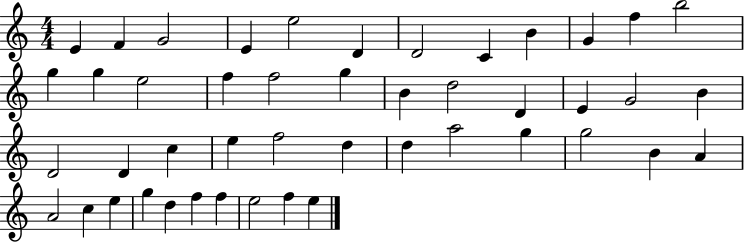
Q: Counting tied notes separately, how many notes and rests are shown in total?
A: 46